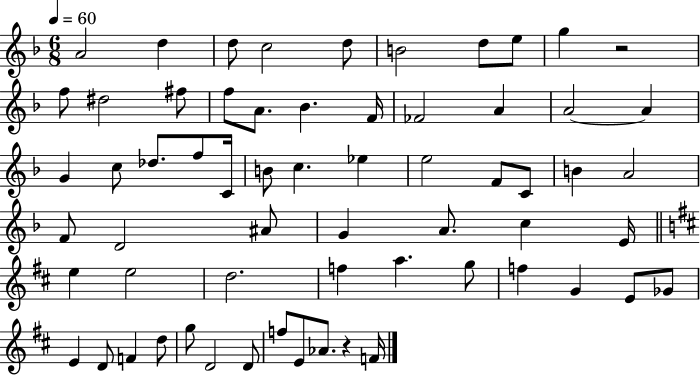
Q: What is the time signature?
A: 6/8